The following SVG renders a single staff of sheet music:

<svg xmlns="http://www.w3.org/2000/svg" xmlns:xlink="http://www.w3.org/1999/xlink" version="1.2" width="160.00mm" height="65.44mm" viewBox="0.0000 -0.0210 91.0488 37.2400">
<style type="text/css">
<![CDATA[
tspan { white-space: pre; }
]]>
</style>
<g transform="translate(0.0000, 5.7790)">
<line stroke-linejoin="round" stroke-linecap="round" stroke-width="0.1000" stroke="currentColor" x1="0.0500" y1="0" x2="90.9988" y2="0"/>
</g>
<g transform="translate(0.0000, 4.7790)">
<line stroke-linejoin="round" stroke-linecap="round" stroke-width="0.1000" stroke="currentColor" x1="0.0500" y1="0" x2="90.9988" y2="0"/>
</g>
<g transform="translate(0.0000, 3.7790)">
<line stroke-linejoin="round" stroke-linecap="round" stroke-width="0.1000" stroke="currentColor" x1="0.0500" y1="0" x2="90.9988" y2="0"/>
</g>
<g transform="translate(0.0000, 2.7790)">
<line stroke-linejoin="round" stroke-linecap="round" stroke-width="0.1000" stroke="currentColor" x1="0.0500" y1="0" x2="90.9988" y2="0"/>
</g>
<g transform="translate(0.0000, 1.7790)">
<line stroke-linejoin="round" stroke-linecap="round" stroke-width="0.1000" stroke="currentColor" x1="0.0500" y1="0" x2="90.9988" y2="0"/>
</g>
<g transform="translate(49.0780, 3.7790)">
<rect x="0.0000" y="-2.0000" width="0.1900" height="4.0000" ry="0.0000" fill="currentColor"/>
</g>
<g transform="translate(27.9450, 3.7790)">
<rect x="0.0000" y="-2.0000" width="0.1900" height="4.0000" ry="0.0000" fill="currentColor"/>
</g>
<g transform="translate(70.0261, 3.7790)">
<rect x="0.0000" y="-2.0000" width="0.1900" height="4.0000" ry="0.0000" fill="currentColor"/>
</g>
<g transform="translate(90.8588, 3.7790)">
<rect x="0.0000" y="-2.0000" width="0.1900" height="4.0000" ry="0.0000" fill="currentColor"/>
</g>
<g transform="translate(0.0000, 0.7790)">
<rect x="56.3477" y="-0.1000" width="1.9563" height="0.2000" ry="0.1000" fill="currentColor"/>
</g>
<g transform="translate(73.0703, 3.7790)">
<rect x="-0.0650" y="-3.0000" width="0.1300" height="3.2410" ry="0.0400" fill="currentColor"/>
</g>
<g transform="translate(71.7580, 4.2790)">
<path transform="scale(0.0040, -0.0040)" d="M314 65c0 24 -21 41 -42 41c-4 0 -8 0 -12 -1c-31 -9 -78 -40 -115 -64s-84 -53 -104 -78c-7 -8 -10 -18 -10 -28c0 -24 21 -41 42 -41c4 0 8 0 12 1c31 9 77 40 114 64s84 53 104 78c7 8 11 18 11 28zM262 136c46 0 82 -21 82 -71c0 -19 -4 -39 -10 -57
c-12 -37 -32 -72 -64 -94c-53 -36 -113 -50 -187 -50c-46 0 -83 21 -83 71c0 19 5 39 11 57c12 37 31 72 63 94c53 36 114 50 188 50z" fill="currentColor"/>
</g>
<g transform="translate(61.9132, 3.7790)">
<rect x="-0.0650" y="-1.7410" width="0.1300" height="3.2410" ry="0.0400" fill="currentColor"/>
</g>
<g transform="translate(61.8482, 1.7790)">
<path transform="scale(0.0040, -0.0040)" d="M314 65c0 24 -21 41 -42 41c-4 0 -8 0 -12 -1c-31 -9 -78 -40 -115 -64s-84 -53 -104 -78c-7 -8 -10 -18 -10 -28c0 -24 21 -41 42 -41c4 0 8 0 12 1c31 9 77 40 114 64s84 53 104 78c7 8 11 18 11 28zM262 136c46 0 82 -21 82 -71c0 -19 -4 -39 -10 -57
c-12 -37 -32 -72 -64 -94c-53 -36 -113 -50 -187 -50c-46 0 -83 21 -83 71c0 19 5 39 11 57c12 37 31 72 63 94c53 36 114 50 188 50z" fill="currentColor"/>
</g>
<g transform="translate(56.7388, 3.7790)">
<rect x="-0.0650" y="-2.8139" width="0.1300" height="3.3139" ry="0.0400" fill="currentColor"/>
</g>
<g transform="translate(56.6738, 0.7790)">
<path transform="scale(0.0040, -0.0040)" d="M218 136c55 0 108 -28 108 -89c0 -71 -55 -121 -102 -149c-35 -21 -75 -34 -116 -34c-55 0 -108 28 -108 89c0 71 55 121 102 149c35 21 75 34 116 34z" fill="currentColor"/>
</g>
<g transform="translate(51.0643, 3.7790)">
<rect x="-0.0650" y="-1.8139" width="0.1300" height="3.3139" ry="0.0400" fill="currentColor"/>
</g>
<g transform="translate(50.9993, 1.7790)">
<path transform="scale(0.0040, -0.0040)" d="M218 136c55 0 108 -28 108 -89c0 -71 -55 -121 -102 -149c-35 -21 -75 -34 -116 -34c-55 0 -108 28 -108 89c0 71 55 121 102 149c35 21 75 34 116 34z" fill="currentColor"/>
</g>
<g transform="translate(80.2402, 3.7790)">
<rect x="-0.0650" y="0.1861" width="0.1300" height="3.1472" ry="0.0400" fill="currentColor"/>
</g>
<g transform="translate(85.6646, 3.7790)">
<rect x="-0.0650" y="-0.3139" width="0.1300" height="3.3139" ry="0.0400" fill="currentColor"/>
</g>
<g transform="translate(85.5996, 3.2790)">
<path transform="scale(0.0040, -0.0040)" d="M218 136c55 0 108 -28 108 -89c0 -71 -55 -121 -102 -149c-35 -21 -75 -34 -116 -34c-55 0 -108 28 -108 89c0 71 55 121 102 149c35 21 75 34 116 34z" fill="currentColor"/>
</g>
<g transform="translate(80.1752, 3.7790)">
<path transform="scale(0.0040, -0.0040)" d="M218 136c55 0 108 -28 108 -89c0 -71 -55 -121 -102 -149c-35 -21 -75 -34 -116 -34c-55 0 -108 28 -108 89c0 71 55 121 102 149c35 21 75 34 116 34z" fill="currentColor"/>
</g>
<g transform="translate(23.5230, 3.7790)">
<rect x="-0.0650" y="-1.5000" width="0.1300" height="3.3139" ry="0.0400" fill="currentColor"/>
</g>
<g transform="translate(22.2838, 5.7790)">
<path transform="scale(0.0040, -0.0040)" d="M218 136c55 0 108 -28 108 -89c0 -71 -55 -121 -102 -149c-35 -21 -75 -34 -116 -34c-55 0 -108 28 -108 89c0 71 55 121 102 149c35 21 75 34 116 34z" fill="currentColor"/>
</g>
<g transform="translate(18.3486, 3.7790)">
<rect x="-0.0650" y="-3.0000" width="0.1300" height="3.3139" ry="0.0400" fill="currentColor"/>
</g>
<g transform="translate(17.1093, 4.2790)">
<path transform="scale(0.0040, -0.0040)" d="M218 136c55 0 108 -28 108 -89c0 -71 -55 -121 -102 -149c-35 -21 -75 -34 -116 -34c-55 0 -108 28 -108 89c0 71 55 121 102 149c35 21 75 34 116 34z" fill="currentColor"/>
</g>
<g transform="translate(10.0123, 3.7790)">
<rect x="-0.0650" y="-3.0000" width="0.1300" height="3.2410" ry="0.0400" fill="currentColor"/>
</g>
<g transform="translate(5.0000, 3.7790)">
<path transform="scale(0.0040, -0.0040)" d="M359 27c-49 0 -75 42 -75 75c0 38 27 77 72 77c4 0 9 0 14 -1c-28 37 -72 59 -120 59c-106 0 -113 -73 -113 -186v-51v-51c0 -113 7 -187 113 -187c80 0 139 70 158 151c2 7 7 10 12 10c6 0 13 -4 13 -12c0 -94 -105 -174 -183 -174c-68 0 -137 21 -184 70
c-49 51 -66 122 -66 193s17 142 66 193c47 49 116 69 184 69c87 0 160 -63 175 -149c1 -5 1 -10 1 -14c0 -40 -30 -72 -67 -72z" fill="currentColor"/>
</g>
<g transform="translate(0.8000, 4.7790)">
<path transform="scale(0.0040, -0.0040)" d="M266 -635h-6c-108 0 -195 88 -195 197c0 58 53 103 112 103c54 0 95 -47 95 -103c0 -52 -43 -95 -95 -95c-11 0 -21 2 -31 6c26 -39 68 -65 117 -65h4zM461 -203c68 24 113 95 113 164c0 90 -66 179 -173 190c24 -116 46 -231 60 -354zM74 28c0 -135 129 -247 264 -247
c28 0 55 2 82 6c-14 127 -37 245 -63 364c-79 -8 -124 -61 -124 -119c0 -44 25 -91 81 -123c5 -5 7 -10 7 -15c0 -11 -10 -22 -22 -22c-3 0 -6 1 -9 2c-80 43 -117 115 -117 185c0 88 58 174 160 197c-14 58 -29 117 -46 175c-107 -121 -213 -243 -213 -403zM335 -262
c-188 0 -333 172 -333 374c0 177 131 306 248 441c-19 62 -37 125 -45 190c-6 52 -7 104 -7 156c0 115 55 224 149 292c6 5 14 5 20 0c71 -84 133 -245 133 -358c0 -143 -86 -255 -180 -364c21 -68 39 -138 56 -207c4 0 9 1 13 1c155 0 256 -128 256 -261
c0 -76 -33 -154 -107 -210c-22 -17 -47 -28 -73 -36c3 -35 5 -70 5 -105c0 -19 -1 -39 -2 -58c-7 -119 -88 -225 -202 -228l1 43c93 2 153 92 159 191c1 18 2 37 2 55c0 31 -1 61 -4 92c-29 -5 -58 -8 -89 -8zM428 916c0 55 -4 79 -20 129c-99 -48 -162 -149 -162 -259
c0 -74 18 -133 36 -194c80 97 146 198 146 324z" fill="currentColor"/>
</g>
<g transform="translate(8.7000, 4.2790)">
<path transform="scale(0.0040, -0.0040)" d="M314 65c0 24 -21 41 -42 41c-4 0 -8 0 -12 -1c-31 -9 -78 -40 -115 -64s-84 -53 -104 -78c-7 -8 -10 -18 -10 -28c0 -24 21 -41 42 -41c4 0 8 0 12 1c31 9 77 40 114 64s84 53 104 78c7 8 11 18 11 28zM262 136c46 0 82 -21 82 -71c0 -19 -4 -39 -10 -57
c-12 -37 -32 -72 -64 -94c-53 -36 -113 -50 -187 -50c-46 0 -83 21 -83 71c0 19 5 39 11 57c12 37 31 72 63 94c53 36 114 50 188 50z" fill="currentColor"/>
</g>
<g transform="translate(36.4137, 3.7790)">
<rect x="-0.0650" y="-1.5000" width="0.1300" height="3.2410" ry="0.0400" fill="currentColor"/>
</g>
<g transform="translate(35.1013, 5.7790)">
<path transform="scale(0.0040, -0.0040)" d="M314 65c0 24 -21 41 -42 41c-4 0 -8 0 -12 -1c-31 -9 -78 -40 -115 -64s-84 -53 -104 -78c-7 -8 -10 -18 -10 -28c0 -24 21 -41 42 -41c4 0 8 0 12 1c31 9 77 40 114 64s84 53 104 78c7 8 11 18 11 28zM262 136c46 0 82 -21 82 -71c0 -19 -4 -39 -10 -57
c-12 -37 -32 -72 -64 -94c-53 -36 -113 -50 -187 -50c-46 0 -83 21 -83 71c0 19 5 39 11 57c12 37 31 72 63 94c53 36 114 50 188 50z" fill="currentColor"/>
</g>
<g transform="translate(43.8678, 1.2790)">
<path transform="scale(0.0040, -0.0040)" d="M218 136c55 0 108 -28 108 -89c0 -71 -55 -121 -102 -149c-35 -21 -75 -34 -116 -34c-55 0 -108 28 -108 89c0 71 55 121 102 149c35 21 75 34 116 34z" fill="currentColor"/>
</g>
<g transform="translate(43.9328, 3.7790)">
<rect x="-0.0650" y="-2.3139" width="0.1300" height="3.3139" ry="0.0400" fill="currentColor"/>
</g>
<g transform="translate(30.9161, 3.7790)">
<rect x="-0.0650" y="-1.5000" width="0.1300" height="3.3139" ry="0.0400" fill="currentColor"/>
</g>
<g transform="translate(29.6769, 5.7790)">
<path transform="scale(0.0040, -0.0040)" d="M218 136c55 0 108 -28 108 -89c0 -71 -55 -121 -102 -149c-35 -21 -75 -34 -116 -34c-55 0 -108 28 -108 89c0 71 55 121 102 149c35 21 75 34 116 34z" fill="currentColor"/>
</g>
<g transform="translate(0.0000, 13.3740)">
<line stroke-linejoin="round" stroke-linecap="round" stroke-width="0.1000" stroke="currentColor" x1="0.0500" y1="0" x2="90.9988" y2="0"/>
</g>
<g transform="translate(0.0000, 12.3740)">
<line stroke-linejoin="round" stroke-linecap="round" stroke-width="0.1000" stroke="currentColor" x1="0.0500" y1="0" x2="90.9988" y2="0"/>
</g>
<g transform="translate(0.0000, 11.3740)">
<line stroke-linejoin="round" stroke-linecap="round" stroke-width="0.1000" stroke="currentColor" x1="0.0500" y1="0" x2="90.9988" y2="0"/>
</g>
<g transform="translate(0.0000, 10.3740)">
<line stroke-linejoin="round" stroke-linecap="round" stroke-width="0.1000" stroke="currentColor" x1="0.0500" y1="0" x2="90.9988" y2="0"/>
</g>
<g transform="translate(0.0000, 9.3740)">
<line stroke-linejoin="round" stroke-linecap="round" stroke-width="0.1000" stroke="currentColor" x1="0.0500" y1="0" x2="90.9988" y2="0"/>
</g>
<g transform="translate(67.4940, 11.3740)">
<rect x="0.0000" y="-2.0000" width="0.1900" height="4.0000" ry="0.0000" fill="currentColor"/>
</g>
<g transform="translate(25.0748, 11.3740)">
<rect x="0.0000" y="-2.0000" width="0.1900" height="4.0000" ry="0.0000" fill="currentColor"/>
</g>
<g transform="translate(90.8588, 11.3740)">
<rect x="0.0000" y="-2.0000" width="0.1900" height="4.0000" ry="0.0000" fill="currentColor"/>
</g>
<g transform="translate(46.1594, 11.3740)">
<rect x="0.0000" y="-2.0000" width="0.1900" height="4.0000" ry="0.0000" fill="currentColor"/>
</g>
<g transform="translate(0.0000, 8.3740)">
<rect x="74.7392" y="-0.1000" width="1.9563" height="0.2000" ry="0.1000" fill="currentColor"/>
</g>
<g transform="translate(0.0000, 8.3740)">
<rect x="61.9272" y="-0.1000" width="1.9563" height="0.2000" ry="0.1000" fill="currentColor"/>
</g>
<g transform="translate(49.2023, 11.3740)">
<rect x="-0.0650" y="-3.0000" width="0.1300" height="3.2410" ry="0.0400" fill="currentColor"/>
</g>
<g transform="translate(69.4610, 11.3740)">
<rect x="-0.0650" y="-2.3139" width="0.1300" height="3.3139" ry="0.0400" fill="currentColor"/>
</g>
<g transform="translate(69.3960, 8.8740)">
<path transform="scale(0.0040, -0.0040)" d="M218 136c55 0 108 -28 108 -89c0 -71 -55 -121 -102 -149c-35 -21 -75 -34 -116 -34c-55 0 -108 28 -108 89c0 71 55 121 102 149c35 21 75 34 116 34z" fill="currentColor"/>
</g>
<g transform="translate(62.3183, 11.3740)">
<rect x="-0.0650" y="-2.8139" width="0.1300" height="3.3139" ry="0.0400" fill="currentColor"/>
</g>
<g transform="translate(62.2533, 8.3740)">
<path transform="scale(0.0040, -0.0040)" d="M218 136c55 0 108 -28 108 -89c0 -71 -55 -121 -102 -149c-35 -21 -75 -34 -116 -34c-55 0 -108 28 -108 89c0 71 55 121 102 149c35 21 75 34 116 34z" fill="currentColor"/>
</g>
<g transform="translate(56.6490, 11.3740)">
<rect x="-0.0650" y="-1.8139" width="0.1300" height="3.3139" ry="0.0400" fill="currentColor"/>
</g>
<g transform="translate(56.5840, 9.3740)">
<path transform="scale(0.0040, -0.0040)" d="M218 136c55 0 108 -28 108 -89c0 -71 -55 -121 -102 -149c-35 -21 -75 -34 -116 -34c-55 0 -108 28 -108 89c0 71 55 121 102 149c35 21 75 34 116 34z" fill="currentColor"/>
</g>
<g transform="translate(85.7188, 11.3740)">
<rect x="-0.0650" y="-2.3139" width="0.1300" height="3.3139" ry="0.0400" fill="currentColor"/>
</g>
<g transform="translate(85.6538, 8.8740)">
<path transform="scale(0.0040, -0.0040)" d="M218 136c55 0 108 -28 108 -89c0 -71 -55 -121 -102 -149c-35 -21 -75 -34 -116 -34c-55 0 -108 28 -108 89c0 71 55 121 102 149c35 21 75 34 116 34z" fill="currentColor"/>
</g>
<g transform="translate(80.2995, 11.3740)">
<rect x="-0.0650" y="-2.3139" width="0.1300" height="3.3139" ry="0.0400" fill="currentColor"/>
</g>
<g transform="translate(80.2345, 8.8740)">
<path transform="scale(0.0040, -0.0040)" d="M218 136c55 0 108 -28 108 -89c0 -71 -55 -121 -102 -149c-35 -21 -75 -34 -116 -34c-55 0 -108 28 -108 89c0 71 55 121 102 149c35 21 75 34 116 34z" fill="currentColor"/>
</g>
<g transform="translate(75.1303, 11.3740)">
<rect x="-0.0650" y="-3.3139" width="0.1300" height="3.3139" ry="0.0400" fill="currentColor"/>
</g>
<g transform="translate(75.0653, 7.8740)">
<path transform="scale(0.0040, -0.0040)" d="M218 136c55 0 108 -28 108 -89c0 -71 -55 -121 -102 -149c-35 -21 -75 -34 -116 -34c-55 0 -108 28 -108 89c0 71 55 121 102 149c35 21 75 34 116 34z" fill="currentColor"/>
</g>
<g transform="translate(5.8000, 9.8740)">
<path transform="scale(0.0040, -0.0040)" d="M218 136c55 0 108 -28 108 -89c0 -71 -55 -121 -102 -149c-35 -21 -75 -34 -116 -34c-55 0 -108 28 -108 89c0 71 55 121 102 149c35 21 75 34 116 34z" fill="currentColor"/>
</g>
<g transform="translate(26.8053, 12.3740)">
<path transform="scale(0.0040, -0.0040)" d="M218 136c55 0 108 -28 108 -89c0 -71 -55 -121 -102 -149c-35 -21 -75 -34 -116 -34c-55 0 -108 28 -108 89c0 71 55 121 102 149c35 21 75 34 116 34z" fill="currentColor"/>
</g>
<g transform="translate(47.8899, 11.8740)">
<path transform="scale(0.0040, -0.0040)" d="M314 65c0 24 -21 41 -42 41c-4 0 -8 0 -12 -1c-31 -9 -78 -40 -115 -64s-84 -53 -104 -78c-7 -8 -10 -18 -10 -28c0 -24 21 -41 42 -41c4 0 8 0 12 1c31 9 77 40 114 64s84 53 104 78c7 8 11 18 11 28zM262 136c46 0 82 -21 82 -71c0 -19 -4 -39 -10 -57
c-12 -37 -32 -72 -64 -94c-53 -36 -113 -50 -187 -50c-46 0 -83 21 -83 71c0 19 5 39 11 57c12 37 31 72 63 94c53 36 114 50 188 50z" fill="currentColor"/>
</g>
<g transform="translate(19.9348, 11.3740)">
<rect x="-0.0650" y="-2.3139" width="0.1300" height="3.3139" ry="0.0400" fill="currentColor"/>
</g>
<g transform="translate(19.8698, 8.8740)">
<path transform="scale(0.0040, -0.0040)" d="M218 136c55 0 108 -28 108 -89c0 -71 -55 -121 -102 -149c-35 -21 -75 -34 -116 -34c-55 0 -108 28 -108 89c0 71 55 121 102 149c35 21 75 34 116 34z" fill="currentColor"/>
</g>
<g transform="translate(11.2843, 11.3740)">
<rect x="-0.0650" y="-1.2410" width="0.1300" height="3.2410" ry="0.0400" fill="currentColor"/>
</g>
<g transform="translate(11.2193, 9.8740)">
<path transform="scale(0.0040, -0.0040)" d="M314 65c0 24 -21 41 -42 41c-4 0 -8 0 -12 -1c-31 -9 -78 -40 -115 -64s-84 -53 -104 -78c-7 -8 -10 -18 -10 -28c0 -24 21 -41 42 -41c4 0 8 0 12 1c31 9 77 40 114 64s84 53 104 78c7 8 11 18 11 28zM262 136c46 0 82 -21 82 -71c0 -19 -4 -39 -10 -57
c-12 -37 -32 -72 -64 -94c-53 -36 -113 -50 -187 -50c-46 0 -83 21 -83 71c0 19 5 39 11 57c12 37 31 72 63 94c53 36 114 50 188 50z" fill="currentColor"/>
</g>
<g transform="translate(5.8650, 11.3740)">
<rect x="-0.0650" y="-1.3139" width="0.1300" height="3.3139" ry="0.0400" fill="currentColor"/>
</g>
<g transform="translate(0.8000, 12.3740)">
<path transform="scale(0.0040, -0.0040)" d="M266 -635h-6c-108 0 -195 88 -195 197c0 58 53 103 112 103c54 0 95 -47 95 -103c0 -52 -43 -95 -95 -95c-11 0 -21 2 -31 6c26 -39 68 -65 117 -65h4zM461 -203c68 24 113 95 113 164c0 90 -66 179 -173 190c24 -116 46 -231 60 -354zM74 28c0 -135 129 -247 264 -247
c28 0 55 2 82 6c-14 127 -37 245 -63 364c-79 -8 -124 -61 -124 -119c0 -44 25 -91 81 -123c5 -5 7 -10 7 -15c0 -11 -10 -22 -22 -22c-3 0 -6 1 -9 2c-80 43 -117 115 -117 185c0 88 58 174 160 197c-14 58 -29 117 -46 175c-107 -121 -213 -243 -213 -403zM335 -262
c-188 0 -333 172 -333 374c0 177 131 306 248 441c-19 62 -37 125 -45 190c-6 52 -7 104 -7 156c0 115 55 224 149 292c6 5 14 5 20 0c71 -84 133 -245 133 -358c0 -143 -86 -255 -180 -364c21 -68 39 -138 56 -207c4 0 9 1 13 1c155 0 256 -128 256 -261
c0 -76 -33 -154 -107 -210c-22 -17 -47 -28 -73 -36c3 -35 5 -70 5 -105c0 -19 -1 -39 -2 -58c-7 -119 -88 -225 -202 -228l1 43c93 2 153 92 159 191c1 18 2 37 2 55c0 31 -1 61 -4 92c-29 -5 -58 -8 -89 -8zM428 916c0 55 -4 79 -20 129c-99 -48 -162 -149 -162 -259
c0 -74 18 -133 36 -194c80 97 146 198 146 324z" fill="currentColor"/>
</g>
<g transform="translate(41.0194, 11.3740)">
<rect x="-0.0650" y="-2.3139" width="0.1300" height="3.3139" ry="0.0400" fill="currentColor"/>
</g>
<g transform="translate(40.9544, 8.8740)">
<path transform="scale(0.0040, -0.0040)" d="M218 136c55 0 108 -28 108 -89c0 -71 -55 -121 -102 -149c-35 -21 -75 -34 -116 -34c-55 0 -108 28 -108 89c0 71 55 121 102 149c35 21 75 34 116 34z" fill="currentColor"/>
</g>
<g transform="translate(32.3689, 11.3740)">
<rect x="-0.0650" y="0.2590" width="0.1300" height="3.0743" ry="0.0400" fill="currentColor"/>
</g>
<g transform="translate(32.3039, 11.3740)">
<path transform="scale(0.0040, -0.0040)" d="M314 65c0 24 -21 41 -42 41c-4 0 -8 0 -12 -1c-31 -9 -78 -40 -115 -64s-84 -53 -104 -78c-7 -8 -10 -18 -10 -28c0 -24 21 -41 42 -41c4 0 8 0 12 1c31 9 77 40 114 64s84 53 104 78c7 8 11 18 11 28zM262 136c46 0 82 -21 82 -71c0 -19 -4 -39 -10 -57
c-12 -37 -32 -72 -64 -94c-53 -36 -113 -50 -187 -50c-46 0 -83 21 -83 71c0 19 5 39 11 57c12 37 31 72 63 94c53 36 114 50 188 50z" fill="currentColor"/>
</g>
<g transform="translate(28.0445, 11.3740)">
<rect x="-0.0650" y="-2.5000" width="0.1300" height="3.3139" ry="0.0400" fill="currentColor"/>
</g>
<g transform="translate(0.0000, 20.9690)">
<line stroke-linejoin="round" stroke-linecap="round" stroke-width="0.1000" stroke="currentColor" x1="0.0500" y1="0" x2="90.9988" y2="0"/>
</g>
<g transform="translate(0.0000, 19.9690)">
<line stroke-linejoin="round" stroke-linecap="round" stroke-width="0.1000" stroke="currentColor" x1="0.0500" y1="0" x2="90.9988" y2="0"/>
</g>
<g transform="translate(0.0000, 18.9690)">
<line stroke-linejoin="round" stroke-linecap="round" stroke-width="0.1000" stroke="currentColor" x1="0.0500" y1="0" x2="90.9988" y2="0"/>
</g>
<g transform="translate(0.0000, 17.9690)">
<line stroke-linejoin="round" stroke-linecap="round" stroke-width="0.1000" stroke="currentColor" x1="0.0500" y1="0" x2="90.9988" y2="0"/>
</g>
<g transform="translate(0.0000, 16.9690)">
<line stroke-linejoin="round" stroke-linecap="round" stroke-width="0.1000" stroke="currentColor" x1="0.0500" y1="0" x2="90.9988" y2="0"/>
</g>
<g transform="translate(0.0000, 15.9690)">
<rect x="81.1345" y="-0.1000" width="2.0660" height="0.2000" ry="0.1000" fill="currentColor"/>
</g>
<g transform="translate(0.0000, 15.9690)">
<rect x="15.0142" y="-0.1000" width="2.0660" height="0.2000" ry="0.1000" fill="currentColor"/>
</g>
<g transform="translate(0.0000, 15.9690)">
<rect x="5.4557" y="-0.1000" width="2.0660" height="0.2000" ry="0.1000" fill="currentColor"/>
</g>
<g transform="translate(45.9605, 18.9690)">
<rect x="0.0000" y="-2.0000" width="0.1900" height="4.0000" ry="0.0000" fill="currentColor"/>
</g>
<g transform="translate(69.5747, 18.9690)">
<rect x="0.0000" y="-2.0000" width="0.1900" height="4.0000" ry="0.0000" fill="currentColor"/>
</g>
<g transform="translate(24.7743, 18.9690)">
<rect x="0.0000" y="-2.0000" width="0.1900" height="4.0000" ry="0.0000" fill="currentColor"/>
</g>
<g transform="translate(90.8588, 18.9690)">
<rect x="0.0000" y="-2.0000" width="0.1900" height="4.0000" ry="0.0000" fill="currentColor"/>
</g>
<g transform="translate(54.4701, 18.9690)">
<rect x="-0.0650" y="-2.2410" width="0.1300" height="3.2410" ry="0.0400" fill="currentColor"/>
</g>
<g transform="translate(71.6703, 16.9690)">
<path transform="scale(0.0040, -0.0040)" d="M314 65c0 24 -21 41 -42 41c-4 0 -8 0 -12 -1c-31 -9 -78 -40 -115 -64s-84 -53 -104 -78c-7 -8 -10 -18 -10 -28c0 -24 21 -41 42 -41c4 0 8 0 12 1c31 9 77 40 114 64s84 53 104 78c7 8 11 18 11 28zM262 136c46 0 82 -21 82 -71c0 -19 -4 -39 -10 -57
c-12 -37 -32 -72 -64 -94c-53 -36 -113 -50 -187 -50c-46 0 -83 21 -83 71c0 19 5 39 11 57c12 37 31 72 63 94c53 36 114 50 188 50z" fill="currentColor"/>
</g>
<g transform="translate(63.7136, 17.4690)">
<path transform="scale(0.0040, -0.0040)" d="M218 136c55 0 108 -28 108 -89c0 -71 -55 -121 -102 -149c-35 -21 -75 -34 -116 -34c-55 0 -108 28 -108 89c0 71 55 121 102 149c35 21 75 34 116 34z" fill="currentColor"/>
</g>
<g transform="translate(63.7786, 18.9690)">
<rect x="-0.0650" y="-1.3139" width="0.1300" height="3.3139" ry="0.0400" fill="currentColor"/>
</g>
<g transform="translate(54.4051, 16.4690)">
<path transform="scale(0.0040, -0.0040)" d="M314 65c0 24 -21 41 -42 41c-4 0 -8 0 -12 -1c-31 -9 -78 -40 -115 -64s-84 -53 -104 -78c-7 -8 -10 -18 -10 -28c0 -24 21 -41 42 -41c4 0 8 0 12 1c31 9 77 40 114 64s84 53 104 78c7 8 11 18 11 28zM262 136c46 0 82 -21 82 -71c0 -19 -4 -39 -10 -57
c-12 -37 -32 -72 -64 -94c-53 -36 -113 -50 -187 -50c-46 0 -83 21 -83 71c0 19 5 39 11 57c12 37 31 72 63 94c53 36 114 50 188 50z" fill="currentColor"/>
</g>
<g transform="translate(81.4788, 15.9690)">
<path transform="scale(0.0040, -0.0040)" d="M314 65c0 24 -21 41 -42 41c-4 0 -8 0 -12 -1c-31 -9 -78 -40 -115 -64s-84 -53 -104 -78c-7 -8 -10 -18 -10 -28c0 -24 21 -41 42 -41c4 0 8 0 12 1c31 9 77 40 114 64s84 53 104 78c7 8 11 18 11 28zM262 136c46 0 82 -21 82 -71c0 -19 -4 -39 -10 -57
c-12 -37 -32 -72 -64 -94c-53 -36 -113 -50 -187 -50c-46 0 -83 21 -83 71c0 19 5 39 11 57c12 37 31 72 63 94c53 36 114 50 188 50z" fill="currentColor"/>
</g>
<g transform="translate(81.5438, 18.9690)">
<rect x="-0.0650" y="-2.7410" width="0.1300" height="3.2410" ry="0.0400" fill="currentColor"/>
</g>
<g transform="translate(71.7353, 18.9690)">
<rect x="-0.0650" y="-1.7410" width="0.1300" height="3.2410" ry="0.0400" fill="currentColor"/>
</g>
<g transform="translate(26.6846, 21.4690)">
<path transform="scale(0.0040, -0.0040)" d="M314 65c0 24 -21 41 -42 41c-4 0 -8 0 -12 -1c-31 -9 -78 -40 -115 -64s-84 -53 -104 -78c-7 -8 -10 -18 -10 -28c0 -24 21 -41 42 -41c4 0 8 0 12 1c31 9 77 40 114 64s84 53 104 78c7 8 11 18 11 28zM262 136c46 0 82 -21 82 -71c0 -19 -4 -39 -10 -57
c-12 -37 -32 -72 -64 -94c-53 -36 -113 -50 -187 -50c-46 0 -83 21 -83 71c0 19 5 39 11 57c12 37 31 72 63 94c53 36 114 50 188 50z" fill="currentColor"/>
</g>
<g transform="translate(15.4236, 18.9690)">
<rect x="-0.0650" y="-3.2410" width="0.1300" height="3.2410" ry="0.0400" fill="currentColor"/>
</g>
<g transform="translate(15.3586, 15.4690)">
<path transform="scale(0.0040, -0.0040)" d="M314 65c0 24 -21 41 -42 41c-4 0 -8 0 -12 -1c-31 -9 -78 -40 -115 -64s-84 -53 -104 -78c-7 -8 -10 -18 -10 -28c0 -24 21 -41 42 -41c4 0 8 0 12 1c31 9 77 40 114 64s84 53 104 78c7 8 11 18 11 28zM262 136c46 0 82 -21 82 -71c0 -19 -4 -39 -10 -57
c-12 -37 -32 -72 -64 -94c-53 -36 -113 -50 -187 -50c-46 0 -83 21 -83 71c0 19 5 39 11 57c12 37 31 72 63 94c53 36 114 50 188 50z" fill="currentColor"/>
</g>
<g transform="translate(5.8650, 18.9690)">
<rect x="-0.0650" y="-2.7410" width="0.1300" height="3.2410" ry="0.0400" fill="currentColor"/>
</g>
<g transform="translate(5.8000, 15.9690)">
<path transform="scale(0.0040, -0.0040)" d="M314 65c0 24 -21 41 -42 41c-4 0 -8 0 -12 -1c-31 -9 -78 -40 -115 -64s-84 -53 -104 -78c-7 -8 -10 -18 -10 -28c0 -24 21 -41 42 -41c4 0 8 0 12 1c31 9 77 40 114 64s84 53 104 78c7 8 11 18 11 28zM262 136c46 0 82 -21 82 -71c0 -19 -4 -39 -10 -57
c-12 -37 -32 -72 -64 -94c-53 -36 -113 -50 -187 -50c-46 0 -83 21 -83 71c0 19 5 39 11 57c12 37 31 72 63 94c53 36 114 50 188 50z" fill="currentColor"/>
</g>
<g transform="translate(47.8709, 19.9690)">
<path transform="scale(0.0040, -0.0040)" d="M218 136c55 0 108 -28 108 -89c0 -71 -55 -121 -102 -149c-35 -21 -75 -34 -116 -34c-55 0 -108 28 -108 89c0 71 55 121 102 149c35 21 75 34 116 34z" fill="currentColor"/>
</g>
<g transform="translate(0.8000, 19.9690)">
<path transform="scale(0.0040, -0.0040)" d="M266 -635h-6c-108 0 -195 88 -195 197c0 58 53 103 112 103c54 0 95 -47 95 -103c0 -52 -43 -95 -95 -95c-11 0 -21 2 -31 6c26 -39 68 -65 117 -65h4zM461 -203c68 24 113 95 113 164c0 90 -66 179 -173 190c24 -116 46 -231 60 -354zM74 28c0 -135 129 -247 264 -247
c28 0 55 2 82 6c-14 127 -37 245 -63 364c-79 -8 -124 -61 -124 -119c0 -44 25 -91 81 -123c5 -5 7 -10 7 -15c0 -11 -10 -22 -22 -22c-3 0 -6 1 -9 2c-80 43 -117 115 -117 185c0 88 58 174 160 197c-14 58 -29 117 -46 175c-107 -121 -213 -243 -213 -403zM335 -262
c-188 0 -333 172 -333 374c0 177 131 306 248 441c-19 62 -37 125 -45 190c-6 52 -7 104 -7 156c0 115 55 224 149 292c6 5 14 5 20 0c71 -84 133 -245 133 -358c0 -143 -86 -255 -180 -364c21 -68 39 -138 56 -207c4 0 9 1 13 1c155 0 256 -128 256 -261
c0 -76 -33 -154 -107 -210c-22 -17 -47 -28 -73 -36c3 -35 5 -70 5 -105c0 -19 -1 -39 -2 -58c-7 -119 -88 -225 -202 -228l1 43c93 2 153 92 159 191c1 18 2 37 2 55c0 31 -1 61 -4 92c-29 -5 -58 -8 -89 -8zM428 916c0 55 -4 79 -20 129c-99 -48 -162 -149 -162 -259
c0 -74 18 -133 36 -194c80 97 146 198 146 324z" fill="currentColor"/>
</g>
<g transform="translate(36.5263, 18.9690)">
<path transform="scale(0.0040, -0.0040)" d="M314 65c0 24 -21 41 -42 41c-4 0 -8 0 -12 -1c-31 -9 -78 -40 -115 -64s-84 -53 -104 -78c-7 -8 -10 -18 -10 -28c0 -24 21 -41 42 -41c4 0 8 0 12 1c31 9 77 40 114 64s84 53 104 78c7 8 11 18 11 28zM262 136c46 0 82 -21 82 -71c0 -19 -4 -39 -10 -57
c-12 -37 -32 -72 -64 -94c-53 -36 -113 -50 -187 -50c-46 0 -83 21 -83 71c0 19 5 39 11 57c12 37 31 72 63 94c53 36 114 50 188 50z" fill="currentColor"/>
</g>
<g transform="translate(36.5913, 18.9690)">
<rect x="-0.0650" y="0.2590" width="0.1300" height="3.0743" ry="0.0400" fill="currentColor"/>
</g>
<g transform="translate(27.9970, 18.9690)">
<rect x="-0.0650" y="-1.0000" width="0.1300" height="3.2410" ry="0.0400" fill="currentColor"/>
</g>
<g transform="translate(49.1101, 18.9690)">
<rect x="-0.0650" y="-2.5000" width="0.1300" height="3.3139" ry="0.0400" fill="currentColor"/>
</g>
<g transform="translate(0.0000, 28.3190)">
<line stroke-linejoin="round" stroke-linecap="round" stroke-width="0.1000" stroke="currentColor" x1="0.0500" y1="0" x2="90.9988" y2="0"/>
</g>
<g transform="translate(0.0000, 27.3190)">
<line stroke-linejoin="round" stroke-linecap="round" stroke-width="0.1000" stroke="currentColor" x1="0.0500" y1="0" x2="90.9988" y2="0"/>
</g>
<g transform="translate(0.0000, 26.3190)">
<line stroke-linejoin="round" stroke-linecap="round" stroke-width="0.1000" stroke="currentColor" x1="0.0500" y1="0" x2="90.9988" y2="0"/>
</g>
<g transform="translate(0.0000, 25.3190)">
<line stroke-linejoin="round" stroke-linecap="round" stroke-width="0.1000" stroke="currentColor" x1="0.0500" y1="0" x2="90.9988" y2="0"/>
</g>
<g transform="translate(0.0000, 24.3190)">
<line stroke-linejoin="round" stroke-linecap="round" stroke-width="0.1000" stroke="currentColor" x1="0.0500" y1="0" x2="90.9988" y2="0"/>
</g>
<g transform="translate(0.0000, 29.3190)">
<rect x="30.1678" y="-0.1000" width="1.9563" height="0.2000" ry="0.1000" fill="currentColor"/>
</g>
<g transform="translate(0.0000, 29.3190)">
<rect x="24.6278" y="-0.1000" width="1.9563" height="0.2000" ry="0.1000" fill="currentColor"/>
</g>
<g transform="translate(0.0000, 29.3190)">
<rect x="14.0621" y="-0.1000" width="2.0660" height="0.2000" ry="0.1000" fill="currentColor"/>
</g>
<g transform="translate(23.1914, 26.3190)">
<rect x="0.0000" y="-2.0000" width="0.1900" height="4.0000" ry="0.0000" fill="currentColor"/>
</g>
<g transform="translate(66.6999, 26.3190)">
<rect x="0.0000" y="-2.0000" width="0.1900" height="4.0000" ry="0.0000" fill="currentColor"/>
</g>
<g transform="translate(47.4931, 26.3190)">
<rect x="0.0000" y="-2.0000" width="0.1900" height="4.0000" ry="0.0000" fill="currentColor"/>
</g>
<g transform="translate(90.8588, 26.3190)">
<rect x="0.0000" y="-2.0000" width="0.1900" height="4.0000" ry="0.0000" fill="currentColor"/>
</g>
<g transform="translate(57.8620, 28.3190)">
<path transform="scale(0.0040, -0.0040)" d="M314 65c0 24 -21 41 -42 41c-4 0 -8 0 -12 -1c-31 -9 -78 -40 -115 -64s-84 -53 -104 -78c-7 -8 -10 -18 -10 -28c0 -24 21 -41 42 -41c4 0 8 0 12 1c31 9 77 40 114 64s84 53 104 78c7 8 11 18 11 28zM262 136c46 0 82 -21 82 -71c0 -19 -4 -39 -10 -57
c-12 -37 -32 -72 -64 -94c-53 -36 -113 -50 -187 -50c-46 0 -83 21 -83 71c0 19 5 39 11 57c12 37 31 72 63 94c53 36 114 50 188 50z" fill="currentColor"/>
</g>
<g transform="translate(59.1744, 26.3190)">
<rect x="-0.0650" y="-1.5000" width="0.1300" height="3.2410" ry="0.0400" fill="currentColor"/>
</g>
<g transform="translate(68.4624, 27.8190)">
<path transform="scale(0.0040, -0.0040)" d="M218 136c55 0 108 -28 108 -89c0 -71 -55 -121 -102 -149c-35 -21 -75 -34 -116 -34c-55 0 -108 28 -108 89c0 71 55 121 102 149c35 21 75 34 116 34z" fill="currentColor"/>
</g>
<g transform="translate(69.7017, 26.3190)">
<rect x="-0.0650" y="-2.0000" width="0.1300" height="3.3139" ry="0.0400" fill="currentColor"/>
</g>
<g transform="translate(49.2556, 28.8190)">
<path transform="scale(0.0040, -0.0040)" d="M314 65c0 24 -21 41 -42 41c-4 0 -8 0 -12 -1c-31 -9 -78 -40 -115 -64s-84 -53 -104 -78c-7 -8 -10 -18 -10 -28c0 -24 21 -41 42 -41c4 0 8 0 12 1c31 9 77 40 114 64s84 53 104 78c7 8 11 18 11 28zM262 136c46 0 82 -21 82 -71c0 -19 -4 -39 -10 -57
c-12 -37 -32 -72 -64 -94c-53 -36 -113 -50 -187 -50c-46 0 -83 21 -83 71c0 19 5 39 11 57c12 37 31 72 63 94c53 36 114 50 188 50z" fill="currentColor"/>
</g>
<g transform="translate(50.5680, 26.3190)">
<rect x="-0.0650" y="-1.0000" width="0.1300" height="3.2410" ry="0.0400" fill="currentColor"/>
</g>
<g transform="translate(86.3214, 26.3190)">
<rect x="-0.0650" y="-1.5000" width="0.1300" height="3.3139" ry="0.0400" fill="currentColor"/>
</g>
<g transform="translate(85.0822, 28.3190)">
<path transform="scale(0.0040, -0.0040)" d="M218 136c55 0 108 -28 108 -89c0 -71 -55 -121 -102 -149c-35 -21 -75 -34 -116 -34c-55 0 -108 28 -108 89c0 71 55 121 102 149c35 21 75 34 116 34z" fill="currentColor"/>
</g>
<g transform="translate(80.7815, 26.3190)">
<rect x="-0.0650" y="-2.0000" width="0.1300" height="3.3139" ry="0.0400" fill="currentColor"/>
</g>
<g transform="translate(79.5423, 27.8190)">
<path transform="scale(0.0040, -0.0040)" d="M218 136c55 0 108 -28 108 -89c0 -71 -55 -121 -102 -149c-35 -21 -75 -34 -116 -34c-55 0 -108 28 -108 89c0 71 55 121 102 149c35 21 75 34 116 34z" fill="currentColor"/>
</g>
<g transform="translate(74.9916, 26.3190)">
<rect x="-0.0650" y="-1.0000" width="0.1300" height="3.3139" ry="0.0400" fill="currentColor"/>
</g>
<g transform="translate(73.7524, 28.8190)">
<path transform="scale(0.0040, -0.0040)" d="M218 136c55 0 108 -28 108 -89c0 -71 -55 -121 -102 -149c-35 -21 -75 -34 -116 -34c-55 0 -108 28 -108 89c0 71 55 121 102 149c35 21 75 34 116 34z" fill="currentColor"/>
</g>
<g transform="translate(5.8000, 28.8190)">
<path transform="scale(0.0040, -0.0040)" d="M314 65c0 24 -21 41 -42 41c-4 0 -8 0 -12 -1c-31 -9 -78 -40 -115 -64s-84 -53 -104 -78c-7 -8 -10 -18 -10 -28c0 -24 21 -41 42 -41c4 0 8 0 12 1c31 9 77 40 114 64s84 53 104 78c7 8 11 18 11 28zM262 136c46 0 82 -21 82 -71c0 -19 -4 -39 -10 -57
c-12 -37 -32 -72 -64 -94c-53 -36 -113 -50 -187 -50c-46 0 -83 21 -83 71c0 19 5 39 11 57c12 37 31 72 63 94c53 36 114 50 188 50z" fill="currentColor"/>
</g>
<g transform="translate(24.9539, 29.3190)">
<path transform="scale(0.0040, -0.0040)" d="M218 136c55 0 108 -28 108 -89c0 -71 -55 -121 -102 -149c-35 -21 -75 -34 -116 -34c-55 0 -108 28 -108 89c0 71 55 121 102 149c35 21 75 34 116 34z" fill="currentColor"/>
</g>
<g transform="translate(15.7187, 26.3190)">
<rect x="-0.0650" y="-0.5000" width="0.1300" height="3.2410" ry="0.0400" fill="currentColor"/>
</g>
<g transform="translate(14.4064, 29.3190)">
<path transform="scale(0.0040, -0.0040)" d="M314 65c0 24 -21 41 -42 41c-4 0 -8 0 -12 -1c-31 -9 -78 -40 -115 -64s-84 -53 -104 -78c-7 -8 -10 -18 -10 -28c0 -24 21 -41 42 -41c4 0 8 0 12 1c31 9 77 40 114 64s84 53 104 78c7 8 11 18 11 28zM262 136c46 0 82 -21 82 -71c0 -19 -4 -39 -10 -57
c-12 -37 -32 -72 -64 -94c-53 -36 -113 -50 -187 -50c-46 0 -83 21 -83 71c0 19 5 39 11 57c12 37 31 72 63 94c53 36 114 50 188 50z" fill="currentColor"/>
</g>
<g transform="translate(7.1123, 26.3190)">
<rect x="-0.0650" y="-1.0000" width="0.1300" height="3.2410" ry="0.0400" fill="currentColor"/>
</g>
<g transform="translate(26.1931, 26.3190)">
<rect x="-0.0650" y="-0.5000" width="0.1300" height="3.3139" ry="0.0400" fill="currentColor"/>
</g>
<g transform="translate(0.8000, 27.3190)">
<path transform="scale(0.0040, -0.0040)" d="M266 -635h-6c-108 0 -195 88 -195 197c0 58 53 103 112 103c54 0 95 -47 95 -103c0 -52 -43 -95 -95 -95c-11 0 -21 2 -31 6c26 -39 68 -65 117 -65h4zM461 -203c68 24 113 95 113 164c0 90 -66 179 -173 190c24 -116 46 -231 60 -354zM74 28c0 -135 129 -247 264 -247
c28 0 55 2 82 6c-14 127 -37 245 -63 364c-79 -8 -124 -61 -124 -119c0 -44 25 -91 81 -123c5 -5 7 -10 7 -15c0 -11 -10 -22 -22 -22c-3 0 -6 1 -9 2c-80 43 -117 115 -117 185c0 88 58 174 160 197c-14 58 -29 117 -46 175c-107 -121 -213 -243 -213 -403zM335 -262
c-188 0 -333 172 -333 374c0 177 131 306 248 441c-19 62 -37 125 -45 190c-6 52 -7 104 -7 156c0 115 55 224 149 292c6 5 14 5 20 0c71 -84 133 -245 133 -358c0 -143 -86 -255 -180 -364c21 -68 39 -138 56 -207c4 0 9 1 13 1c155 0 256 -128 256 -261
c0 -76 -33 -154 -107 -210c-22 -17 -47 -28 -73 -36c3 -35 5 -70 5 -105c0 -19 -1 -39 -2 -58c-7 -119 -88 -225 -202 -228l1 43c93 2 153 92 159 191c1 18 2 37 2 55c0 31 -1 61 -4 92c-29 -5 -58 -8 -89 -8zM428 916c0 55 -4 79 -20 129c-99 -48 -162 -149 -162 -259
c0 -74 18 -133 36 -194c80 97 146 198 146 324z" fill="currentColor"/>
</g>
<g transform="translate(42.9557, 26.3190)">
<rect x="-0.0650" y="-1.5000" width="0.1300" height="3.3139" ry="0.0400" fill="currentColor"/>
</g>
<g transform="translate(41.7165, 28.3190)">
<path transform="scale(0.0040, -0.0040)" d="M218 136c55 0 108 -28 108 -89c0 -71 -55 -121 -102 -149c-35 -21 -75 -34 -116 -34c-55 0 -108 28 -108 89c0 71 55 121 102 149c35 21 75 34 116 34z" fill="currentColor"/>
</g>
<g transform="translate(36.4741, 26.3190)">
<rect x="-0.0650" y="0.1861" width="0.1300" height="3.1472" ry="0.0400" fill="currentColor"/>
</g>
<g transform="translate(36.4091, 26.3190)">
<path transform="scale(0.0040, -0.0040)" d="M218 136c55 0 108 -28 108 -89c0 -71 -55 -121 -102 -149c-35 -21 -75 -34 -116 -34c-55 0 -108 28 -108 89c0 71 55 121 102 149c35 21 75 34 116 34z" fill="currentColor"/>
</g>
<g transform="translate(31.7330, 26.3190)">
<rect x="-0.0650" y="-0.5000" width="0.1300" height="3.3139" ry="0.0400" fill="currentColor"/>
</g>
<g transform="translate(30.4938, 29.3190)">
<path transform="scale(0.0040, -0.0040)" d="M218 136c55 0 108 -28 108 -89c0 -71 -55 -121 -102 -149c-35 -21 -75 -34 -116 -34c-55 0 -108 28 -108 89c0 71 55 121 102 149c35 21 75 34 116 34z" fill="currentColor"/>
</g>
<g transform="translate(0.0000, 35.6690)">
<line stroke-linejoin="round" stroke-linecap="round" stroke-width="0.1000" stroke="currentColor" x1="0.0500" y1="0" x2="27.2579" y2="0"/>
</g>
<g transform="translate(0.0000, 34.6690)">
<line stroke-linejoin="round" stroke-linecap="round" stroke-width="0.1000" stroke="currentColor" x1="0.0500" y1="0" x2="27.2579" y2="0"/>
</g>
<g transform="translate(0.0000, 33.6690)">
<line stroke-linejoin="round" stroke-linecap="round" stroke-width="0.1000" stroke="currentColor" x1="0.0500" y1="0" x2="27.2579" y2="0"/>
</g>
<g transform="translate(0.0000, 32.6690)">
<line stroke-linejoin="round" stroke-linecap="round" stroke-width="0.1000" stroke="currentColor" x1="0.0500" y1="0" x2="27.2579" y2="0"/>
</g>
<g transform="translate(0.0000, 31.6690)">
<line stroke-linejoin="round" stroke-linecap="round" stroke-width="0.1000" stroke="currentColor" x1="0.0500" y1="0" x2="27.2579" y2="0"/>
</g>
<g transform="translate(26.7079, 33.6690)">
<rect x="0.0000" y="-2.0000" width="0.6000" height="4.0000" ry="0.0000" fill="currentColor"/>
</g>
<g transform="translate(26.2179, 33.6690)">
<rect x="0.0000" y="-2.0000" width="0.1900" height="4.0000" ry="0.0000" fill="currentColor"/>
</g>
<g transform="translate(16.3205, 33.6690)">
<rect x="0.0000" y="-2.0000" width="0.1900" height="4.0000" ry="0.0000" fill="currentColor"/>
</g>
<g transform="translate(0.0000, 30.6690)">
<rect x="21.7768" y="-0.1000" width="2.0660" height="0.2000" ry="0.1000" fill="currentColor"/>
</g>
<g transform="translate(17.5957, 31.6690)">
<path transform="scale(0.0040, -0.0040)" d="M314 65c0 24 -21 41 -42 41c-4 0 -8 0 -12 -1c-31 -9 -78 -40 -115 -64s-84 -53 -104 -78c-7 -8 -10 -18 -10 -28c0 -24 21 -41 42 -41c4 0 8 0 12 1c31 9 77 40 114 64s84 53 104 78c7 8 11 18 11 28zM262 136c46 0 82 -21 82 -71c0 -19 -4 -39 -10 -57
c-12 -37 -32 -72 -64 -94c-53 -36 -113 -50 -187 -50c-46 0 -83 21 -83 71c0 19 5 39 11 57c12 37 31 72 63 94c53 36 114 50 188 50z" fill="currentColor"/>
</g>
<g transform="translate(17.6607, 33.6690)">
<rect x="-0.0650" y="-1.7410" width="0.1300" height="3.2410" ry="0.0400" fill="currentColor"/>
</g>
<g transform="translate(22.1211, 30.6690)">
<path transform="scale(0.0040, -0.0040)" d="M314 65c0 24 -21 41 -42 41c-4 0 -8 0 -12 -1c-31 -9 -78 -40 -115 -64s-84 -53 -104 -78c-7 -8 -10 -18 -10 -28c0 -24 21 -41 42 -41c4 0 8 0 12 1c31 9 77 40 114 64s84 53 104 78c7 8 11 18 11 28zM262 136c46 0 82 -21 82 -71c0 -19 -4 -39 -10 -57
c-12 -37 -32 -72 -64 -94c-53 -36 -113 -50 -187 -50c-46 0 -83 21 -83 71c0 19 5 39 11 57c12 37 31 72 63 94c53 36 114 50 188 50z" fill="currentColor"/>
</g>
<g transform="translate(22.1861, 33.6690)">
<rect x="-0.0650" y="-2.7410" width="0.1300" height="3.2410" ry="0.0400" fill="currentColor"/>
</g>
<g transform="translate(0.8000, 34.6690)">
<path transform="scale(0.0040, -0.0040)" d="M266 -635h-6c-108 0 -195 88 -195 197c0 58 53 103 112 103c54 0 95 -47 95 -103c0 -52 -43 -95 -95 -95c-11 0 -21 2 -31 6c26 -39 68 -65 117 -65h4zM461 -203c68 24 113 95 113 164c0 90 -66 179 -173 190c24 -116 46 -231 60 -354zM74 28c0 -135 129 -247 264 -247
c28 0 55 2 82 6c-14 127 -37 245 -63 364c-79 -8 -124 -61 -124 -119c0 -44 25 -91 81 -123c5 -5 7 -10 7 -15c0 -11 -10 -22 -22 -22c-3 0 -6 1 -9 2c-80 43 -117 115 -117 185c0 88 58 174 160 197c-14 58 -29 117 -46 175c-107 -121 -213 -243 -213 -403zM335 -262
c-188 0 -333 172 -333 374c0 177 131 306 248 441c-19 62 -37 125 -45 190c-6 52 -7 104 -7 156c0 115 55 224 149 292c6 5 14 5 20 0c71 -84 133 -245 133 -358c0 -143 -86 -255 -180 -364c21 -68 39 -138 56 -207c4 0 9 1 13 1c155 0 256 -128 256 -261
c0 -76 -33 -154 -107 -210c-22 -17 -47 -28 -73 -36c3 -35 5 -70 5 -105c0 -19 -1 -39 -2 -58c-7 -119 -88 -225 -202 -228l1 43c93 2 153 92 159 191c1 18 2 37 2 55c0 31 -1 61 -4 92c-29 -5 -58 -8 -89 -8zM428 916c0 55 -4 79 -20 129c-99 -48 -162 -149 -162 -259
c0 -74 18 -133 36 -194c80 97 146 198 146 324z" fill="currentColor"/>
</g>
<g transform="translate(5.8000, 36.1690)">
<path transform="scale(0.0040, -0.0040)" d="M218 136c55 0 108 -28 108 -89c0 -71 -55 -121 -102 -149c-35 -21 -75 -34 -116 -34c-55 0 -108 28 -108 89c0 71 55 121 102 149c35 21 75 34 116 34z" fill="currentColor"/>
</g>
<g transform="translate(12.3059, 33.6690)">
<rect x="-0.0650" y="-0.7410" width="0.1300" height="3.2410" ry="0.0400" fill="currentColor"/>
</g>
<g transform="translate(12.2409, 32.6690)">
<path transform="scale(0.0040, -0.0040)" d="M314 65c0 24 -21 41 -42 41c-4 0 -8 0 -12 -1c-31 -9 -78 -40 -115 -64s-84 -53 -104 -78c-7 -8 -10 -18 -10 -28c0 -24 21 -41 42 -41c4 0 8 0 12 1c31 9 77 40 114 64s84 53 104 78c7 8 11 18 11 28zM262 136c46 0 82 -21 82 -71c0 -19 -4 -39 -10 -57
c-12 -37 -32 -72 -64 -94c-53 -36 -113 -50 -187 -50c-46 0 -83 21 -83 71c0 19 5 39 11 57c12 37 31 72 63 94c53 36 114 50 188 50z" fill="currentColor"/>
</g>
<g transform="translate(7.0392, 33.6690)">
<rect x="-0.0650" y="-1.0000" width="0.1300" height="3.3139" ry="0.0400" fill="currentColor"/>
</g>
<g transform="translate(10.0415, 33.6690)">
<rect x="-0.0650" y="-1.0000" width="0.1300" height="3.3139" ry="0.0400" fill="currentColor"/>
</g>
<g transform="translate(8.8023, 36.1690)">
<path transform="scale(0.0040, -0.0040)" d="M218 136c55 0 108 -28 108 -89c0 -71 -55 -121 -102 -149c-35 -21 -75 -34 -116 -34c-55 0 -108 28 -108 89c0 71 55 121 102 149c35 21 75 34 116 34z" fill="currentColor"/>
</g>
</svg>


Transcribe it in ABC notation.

X:1
T:
M:C
L:1/8
K:C
A4 A2 E2 | E2 E4 g2 | f2 a2 f4 | A4 B2 c2 |
e2 e4 g2 | G2 B4 g2 | A4 f2 a2 | g2 b2 g2 g2 |
a4 b4 | D4 B4 | G2 g4 e2 | f4 a4 |
D4 C4 | C2 C2 B2 E2 | D4 E4 | F2 D2 F2 E2 |
D2 D2 d4 | f4 a4 |]